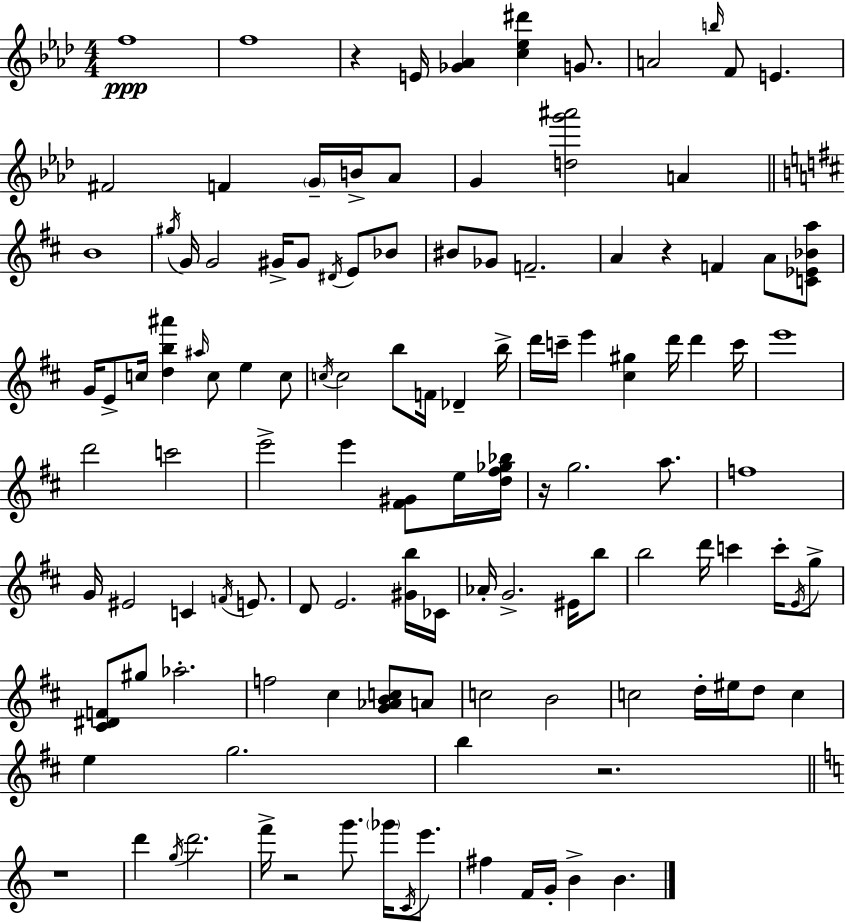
X:1
T:
M:4/4
L:1/8
K:Ab
!ppp!f8 | f8 | z2 =E/2 [_GA]2 [c_e^d']2 =G3/2 | =A4 {=b/2} F =E3 |
^F4 =F2 !tenuto!G/2 !accent!=B/2 A | G2 [=dg'^a']4 =A2 ||
K:D
B8 | {/^g/2} =G/2 =G4 !accent!^G/2 ^G {/^D/2} E _B | ^B _G !tenuto!=F6 | A2 z2 =F2 A [=C_E_Ba] |
G/2 !accent!E =c/2 [db^a']2 {^a/2} =c e2 =c | {/=c/2} =c4 b =F/2 !tenuto!_D2 !accent!b/2 | d'/2 !tenuto!=c'/2 e'2 [^c^g]2 d'/2 d'2 =c'/2 | e'8 |
d'4 =c'4 | !accent!e'4 e'2 [F^G] e/2 [df_g_b]/2 | z/2 g6 a3/2 | =f8 |
G/2 ^E4 =C2 {/=F/2} =E3/2 | D E6 [^Gb]/2 _C/2 | ._A/2 !accent!G6 ^E/2 b | b4 d'/2 =c'2 .=c'/2 {/E/2} !accent!g |
[C^D=F] ^g ._a6 | =f4 c2 [G_AB=c] =A | =c4 B4 | =c4 .d/2 ^e/2 d =c2 |
e2 g6 | b2 z6 ||
K:Am
z8 | d'2 {/g/2} d'6 | !accent!f'/2 z4 g'3/2 _g'/2 {/C/2} e'3/2 | ^f2 =F/2 .G/2 !accent!B2 B3 |]